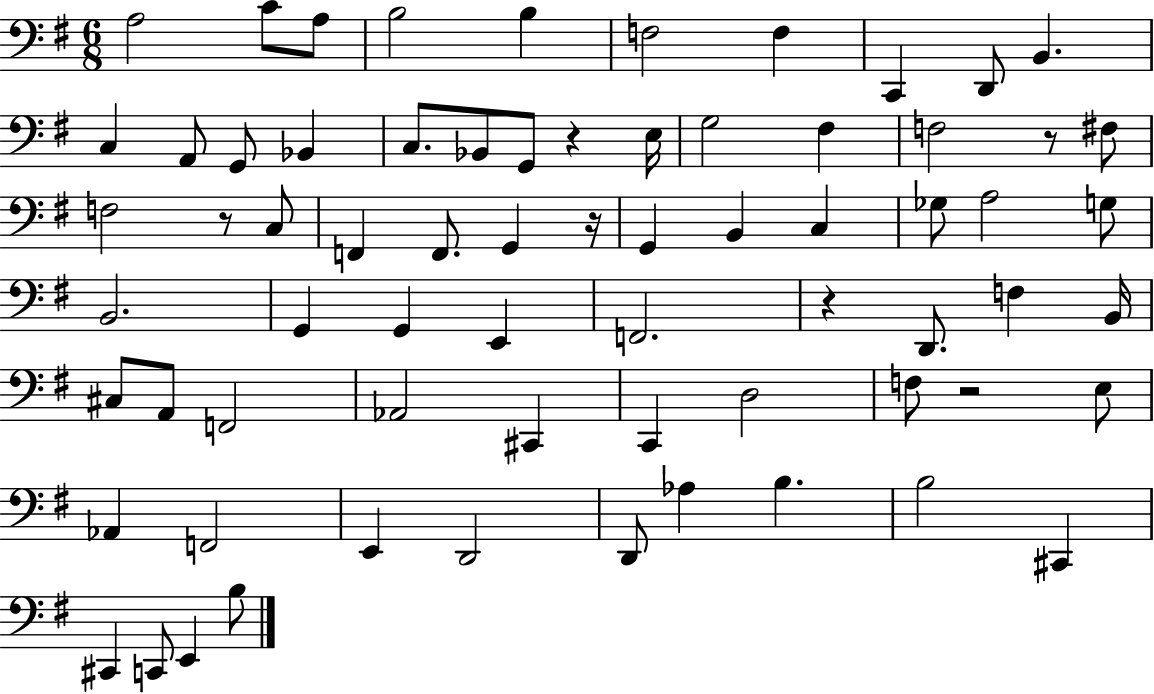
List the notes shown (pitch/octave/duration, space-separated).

A3/h C4/e A3/e B3/h B3/q F3/h F3/q C2/q D2/e B2/q. C3/q A2/e G2/e Bb2/q C3/e. Bb2/e G2/e R/q E3/s G3/h F#3/q F3/h R/e F#3/e F3/h R/e C3/e F2/q F2/e. G2/q R/s G2/q B2/q C3/q Gb3/e A3/h G3/e B2/h. G2/q G2/q E2/q F2/h. R/q D2/e. F3/q B2/s C#3/e A2/e F2/h Ab2/h C#2/q C2/q D3/h F3/e R/h E3/e Ab2/q F2/h E2/q D2/h D2/e Ab3/q B3/q. B3/h C#2/q C#2/q C2/e E2/q B3/e